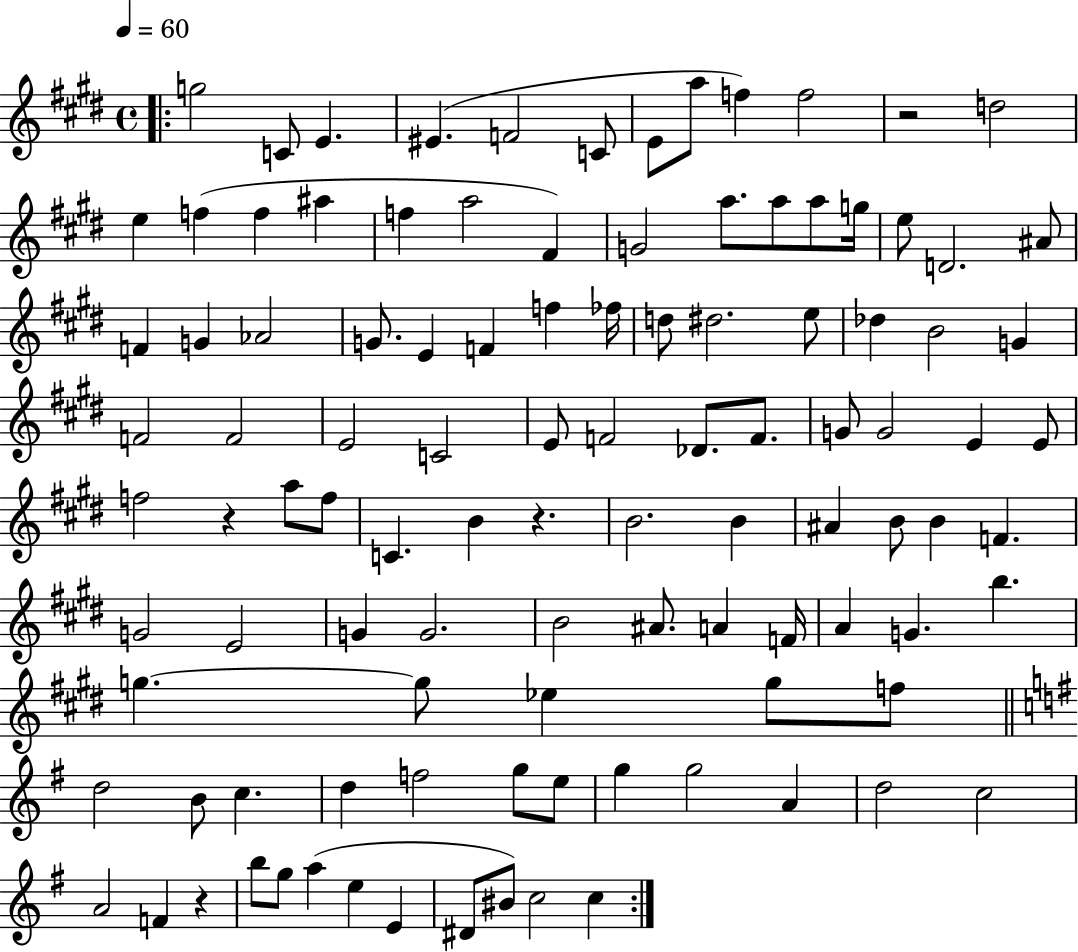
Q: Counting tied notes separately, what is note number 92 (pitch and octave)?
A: A4